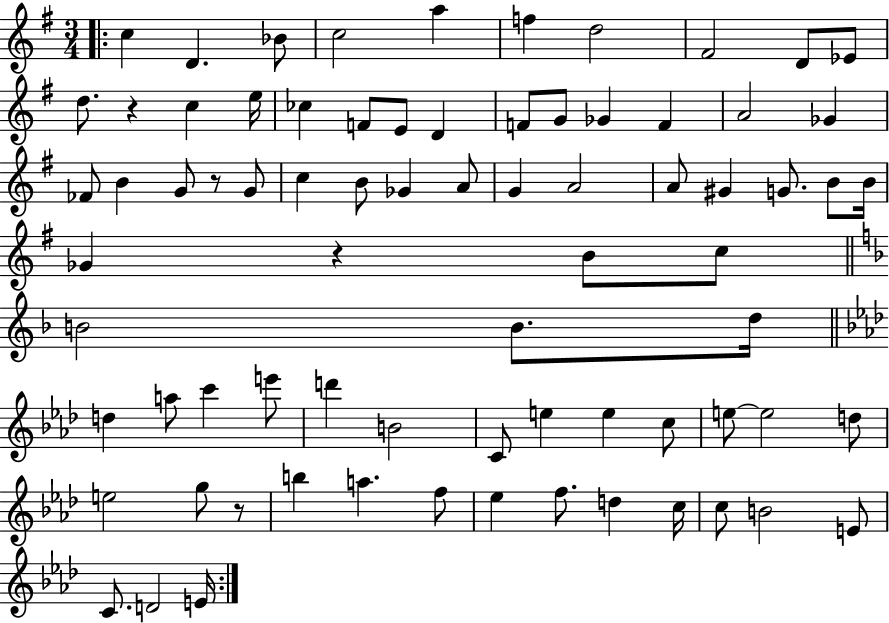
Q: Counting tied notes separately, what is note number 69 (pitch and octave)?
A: E4